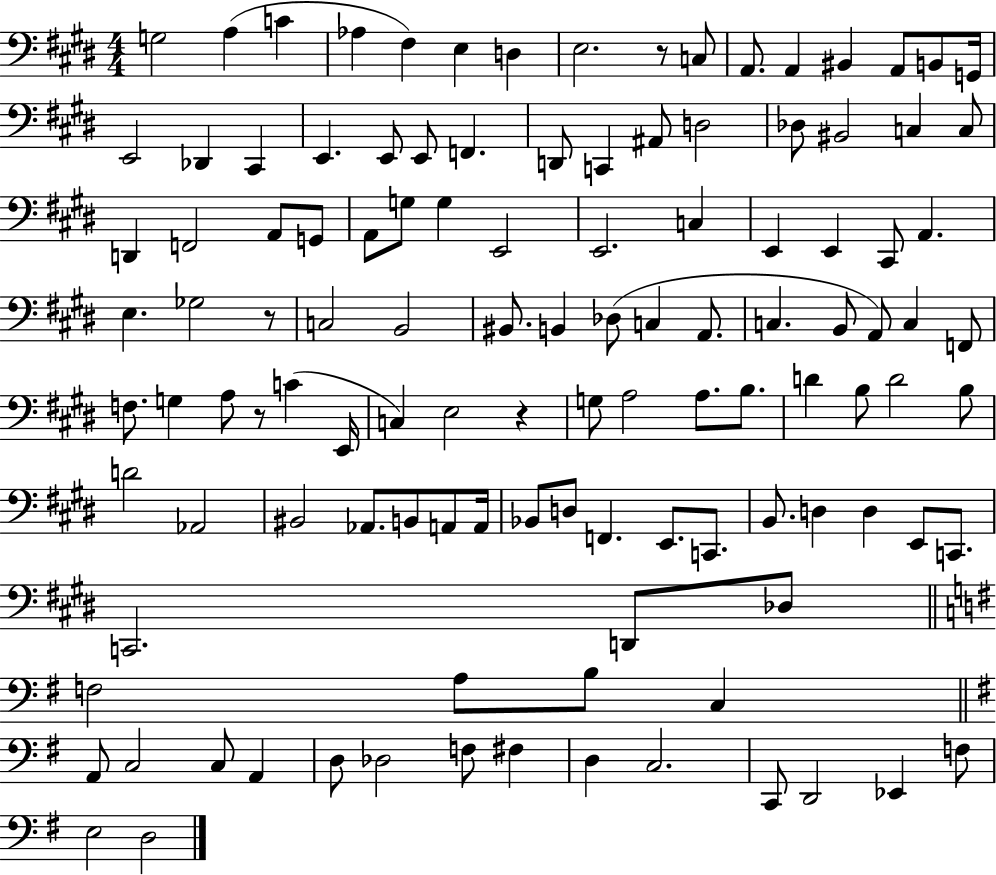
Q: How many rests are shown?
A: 4